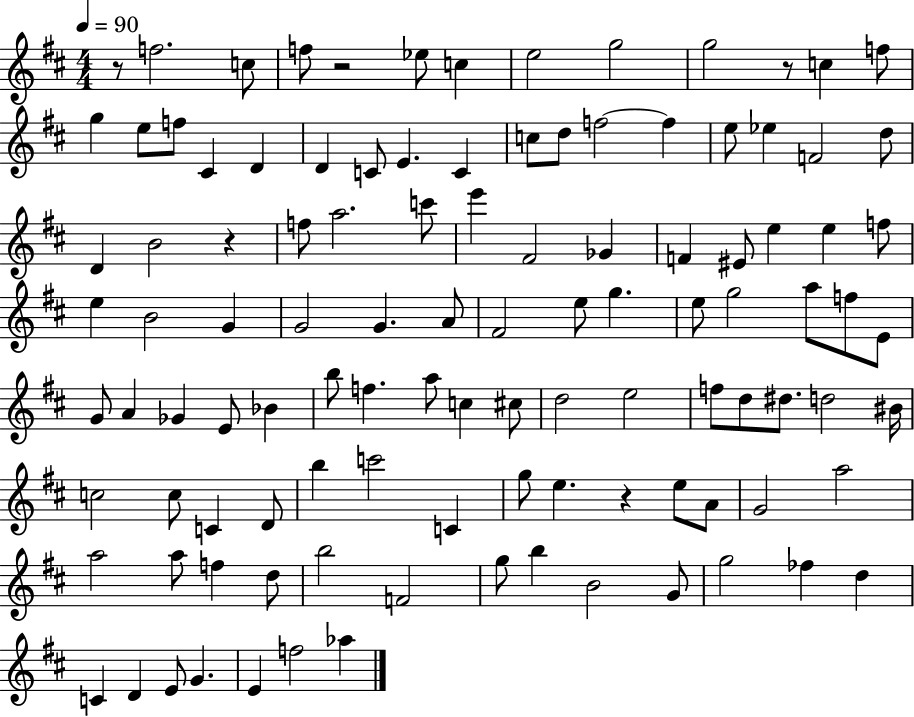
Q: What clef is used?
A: treble